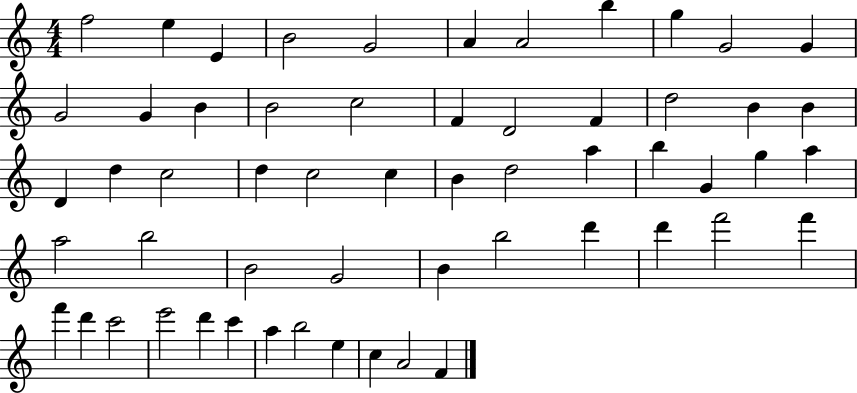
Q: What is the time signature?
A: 4/4